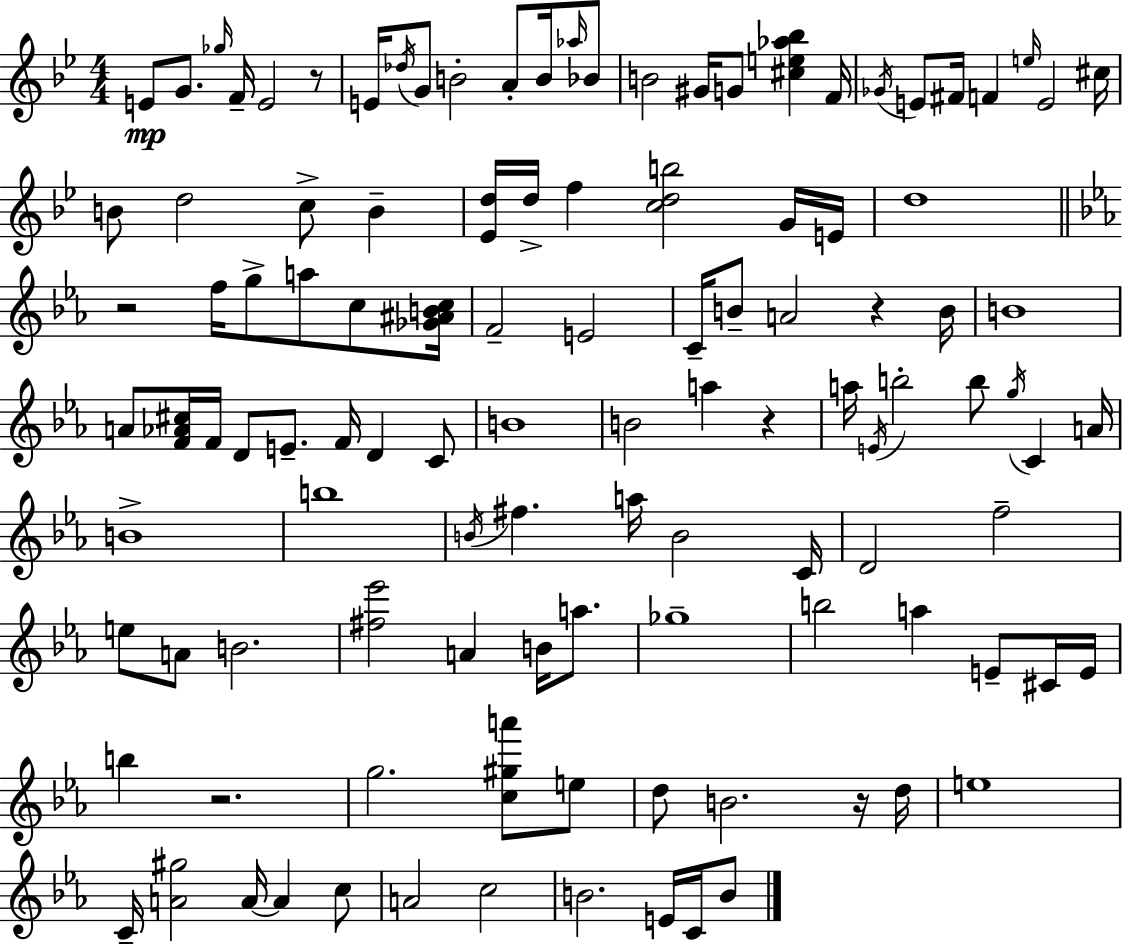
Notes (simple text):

E4/e G4/e. {Gb5/s} F4/s E4/h R/e E4/s {Db5/s} G4/e B4/h A4/e B4/s {Ab5/s} Bb4/e B4/h G#4/s G4/e [C#5,E5,Ab5,Bb5]/q F4/s {Gb4/s} E4/e F#4/s F4/q {E5/s} E4/h C#5/s B4/e D5/h C5/e B4/q [Eb4,D5]/s D5/s F5/q [C5,D5,B5]/h G4/s E4/s D5/w R/h F5/s G5/e A5/e C5/e [Gb4,A#4,B4,C5]/s F4/h E4/h C4/s B4/e A4/h R/q B4/s B4/w A4/e [F4,Ab4,C#5]/s F4/s D4/e E4/e. F4/s D4/q C4/e B4/w B4/h A5/q R/q A5/s {E4/s} B5/h B5/e {G5/s} C4/q A4/s B4/w B5/w {B4/s} F#5/q. A5/s B4/h C4/s D4/h F5/h E5/e A4/e B4/h. [F#5,Eb6]/h A4/q B4/s A5/e. Gb5/w B5/h A5/q E4/e C#4/s E4/s B5/q R/h. G5/h. [C5,G#5,A6]/e E5/e D5/e B4/h. R/s D5/s E5/w C4/s [A4,G#5]/h A4/s A4/q C5/e A4/h C5/h B4/h. E4/s C4/s B4/e